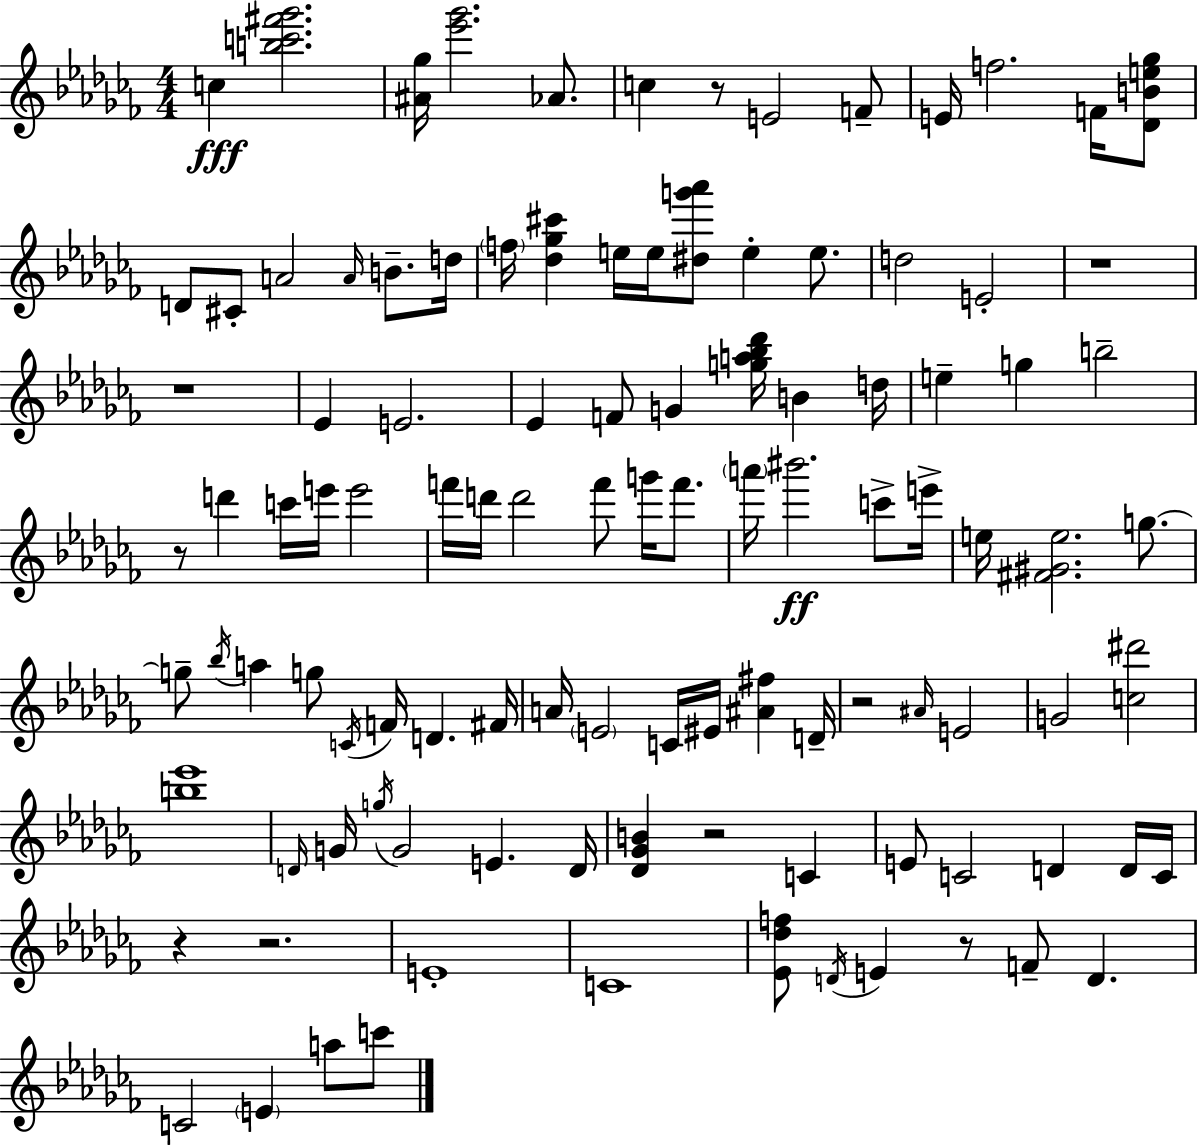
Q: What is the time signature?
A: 4/4